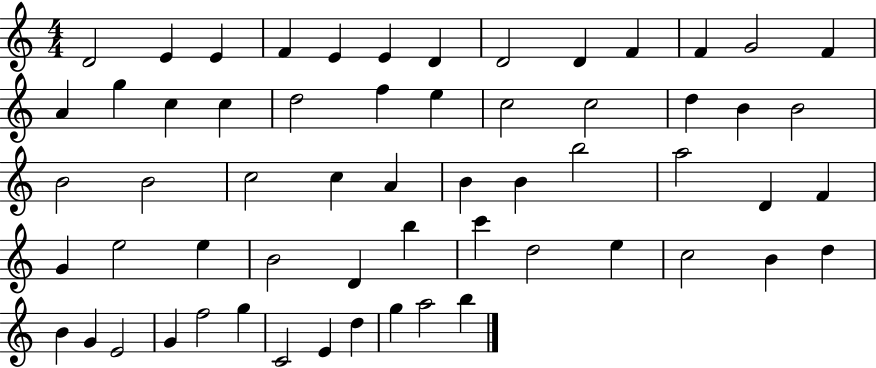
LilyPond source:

{
  \clef treble
  \numericTimeSignature
  \time 4/4
  \key c \major
  d'2 e'4 e'4 | f'4 e'4 e'4 d'4 | d'2 d'4 f'4 | f'4 g'2 f'4 | \break a'4 g''4 c''4 c''4 | d''2 f''4 e''4 | c''2 c''2 | d''4 b'4 b'2 | \break b'2 b'2 | c''2 c''4 a'4 | b'4 b'4 b''2 | a''2 d'4 f'4 | \break g'4 e''2 e''4 | b'2 d'4 b''4 | c'''4 d''2 e''4 | c''2 b'4 d''4 | \break b'4 g'4 e'2 | g'4 f''2 g''4 | c'2 e'4 d''4 | g''4 a''2 b''4 | \break \bar "|."
}